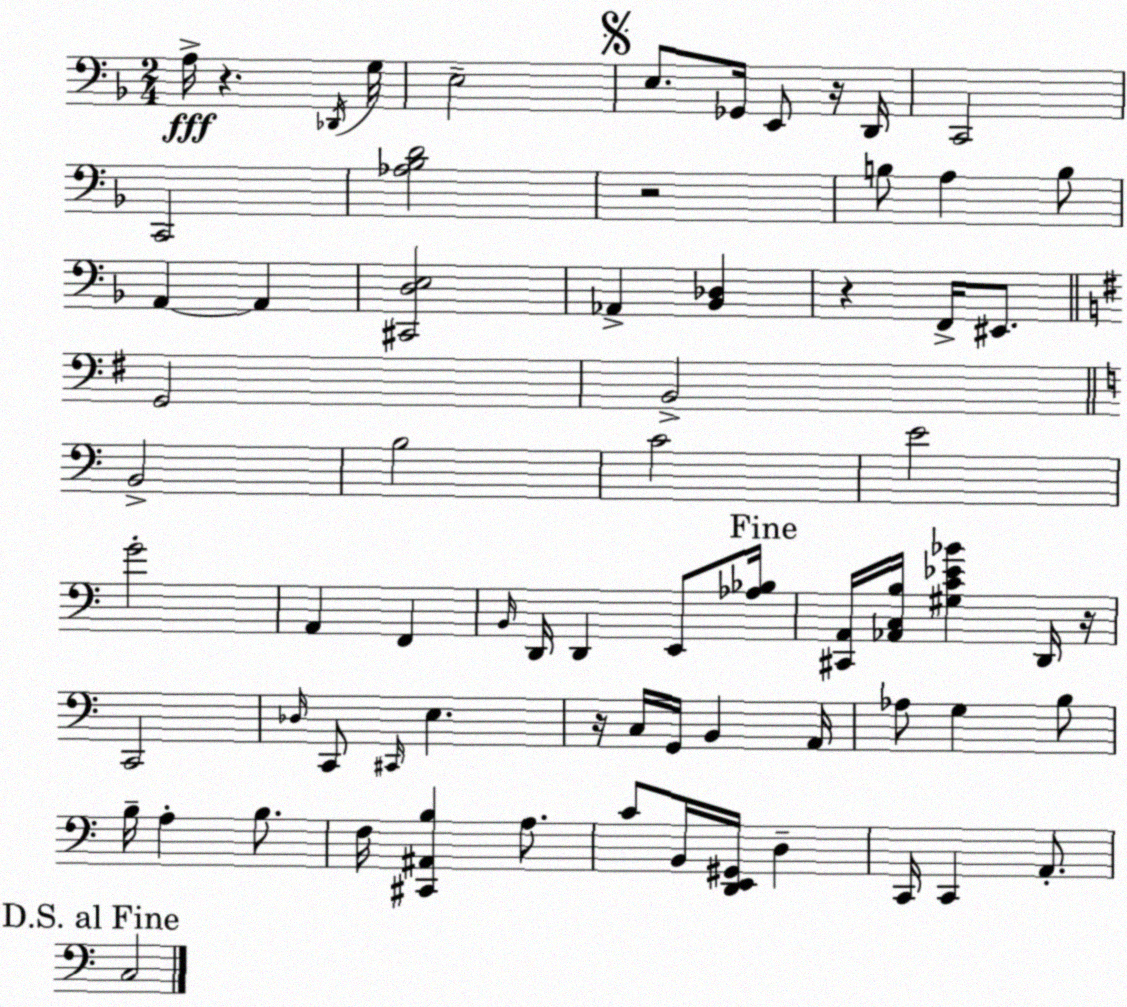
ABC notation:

X:1
T:
M:2/4
L:1/8
K:F clef=bass
!fff!!accent!A,/2 z3 {/_D,,/2} G,/2 | !tenuto!E,4 !segno!| E,3/2 _G,,/2 E,, z/2 D,,/2 | C,,4 |
C,,4 | [_A,B,D]4 | z4 | =B, A,2 =B, |
A,,2- A,,2 | [^C,,D,E,]4 | !accent!_A,,2 [B,,_D,]2 | z2 !accent!F,,/2 ^E,,3/2 ||
K:G clef=bass
G,,4 | !accent!B,,4 ||
K:C clef=bass
!accent!B,,4 | B,4 | C4 | E4 |
.G4 | A,,2 F,,2 | {B,,/2} D,,/2 D,,2 E,, [_A,_B,]/2 "^Fine"| [^C,,A,,]/2 [_A,,=C,B,]/2 [^G,=C_E_B]2 D,,/2 z/2 |
C,,4 | {_D,/2} C,, {^C,,/2} E,3 | z/2 C,/2 G,,/2 B,,2 A,,/2 | _A, G,2 B, |
!tenuto!B,/2 .A,2 B,3/2 | F,/2 [^C,,^A,,B,]2 =A,3/2 | C B,,/2 [D,,E,,^G,,]/2 !tenuto!D,2 | C,,/2 C,,2 .A,,3/2 |
C,4 "^D.S. al Fine"|]